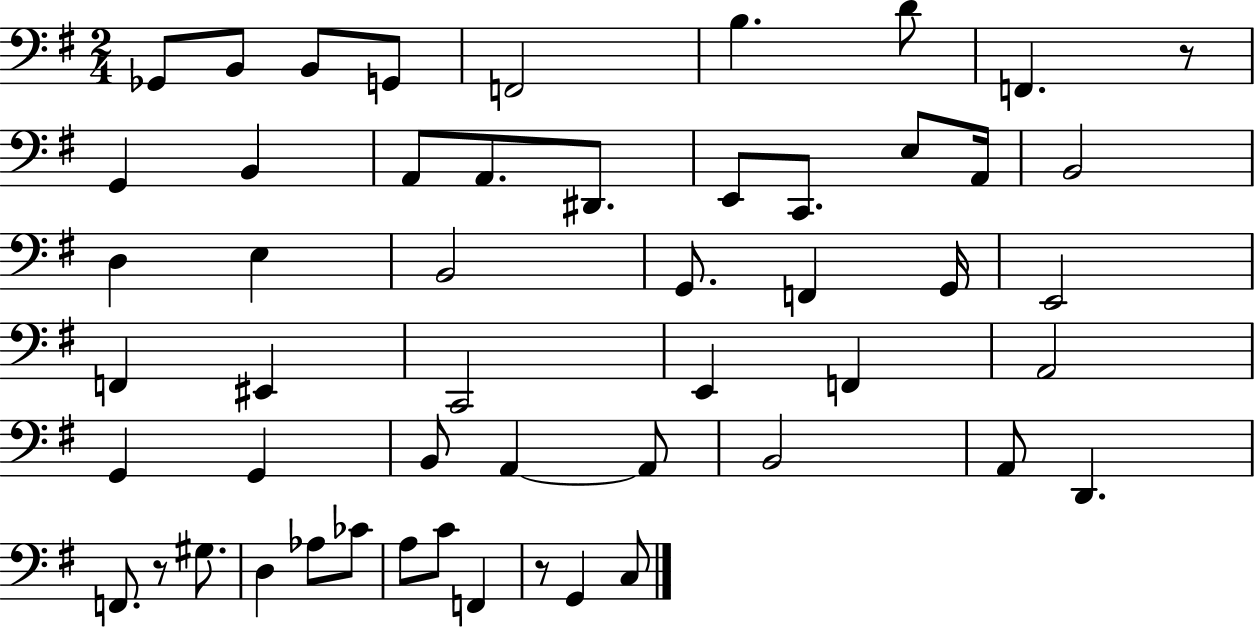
{
  \clef bass
  \numericTimeSignature
  \time 2/4
  \key g \major
  ges,8 b,8 b,8 g,8 | f,2 | b4. d'8 | f,4. r8 | \break g,4 b,4 | a,8 a,8. dis,8. | e,8 c,8. e8 a,16 | b,2 | \break d4 e4 | b,2 | g,8. f,4 g,16 | e,2 | \break f,4 eis,4 | c,2 | e,4 f,4 | a,2 | \break g,4 g,4 | b,8 a,4~ a,8 | b,2 | a,8 d,4. | \break f,8. r8 gis8. | d4 aes8 ces'8 | a8 c'8 f,4 | r8 g,4 c8 | \break \bar "|."
}